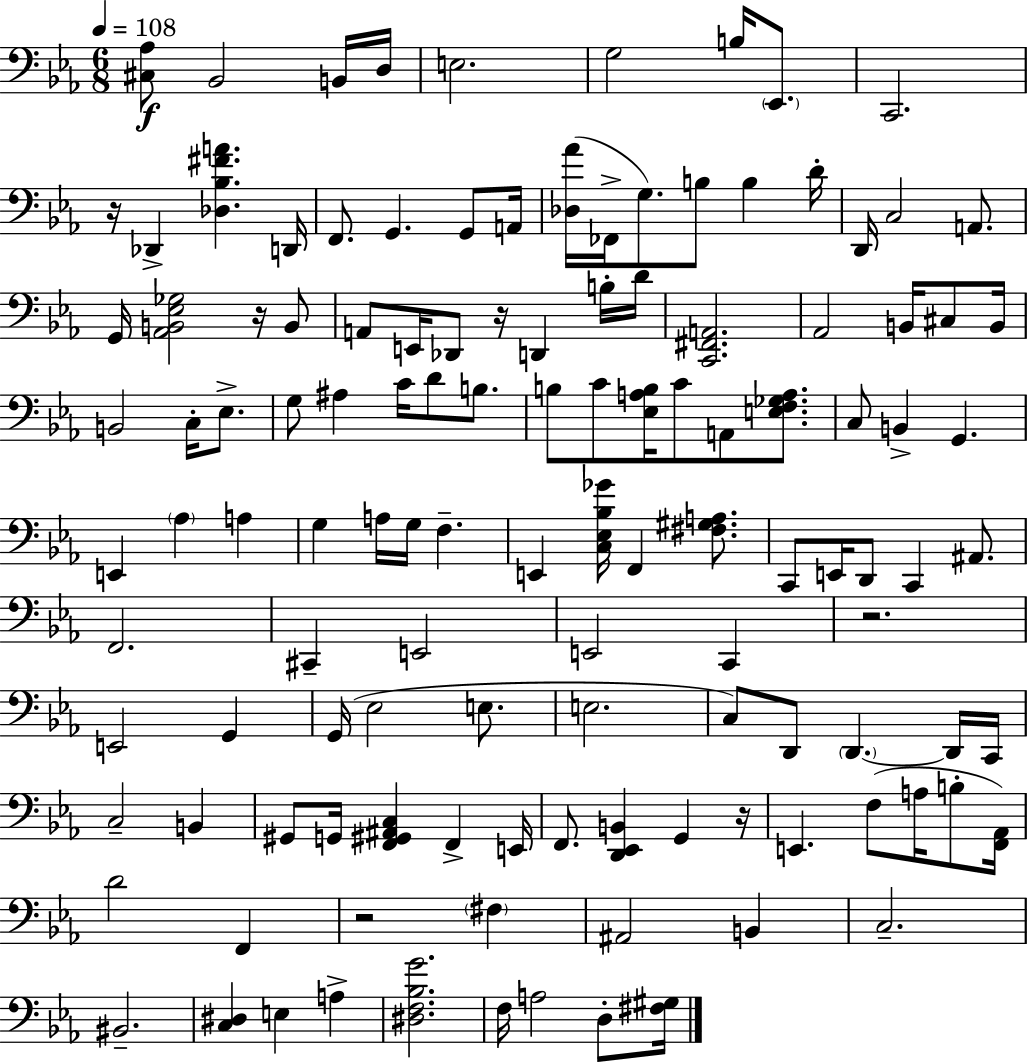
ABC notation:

X:1
T:
M:6/8
L:1/8
Q:1/4=108
K:Cm clef=bass
!f![^C,A,] B,,4 =B,,/2 D,/2 | =E,6 | G,4 =B,/2 E,,3/2 | C,,6 |
z/2 !accent!_D,,2 [_D,B,^F=A]3 =D,,/2 | F,,3/2 G,,3 G,, =A,,/2 | ([_D,A]/2 !accent!_F,,/2 G,3/2) =B, =B,2 .=D/2 | D,,/2 C,4 =A,,3/2 |
G,,/2 [A,,=B,,E,_G,]4 z/2 =B,, | =A,, =E,,/2 _D,, z/2 =D,,2 .=B,/2 =D/2 | [C,,^F,,=A,,]6 | A,,4 =B,,/2 ^C, =B,,/2 |
=B,,4 .C,/2 !accent!E,3/2 | G, ^A,2 C/2 D =B,3/2 | =B, C [E,=A,=B,]/2 C =A,, [=E,F,_G,=A,]3/2 | C, !accent!=B,,2 G,,3 |
=E,,2 A,2 =A,2 | G,2 =A,/2 G,/2 !tenuto!F,3 | =E,,2 [C,_E,B,_G]/2 F,,2 [^F,^G,=A,]3/2 | C,, =E,,/2 D,, C,,2 ^A,,3/2 |
F,,6 | !tenuto!^C,,2 =E,,4 | =E,,4 C,,2 | z6 |
=E,,4 G,,2 | (G,,/2 E,4 =E,3/2 | =E,6 | C,) D,, D,,3- D,,/2 C,,/2 |
!tenuto!C,4 =B,,2 | ^G,, =G,,/2 [F,,^G,,^A,,C,]2 !accent!F,,2 =E,,/2 | F,,3/2 [D,,E,,=B,,]2 G,,2 z/2 | =E,,3 (F, =A,/2 .=B, [F,,_A,,]/2) |
D4 F,,2 | z4 ^F,2 | ^A,,4 =B,,2 | !tenuto!C,6 |
!tenuto!^B,,6 | [C,^D,]2 =E,2 !accent!=A,2 | [^D,F,B,G]6 | F,/2 =A,4 .D, [^F,^G,]/2 |]